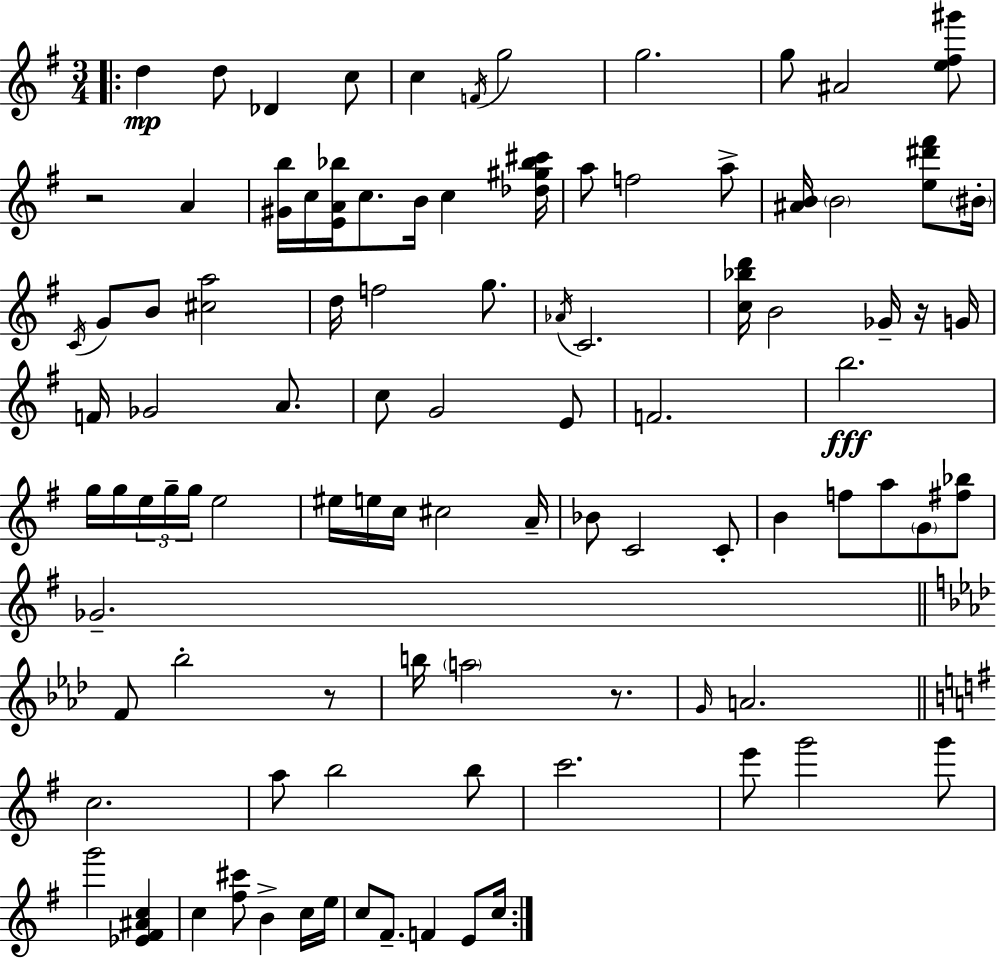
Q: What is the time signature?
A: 3/4